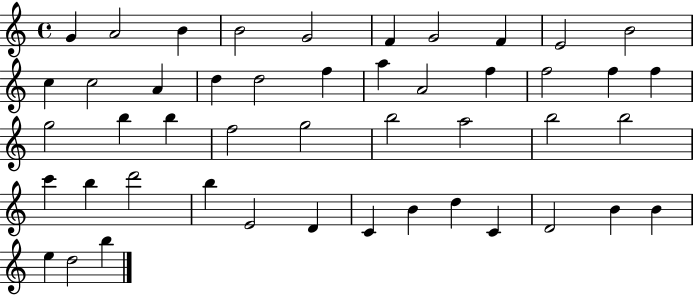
{
  \clef treble
  \time 4/4
  \defaultTimeSignature
  \key c \major
  g'4 a'2 b'4 | b'2 g'2 | f'4 g'2 f'4 | e'2 b'2 | \break c''4 c''2 a'4 | d''4 d''2 f''4 | a''4 a'2 f''4 | f''2 f''4 f''4 | \break g''2 b''4 b''4 | f''2 g''2 | b''2 a''2 | b''2 b''2 | \break c'''4 b''4 d'''2 | b''4 e'2 d'4 | c'4 b'4 d''4 c'4 | d'2 b'4 b'4 | \break e''4 d''2 b''4 | \bar "|."
}